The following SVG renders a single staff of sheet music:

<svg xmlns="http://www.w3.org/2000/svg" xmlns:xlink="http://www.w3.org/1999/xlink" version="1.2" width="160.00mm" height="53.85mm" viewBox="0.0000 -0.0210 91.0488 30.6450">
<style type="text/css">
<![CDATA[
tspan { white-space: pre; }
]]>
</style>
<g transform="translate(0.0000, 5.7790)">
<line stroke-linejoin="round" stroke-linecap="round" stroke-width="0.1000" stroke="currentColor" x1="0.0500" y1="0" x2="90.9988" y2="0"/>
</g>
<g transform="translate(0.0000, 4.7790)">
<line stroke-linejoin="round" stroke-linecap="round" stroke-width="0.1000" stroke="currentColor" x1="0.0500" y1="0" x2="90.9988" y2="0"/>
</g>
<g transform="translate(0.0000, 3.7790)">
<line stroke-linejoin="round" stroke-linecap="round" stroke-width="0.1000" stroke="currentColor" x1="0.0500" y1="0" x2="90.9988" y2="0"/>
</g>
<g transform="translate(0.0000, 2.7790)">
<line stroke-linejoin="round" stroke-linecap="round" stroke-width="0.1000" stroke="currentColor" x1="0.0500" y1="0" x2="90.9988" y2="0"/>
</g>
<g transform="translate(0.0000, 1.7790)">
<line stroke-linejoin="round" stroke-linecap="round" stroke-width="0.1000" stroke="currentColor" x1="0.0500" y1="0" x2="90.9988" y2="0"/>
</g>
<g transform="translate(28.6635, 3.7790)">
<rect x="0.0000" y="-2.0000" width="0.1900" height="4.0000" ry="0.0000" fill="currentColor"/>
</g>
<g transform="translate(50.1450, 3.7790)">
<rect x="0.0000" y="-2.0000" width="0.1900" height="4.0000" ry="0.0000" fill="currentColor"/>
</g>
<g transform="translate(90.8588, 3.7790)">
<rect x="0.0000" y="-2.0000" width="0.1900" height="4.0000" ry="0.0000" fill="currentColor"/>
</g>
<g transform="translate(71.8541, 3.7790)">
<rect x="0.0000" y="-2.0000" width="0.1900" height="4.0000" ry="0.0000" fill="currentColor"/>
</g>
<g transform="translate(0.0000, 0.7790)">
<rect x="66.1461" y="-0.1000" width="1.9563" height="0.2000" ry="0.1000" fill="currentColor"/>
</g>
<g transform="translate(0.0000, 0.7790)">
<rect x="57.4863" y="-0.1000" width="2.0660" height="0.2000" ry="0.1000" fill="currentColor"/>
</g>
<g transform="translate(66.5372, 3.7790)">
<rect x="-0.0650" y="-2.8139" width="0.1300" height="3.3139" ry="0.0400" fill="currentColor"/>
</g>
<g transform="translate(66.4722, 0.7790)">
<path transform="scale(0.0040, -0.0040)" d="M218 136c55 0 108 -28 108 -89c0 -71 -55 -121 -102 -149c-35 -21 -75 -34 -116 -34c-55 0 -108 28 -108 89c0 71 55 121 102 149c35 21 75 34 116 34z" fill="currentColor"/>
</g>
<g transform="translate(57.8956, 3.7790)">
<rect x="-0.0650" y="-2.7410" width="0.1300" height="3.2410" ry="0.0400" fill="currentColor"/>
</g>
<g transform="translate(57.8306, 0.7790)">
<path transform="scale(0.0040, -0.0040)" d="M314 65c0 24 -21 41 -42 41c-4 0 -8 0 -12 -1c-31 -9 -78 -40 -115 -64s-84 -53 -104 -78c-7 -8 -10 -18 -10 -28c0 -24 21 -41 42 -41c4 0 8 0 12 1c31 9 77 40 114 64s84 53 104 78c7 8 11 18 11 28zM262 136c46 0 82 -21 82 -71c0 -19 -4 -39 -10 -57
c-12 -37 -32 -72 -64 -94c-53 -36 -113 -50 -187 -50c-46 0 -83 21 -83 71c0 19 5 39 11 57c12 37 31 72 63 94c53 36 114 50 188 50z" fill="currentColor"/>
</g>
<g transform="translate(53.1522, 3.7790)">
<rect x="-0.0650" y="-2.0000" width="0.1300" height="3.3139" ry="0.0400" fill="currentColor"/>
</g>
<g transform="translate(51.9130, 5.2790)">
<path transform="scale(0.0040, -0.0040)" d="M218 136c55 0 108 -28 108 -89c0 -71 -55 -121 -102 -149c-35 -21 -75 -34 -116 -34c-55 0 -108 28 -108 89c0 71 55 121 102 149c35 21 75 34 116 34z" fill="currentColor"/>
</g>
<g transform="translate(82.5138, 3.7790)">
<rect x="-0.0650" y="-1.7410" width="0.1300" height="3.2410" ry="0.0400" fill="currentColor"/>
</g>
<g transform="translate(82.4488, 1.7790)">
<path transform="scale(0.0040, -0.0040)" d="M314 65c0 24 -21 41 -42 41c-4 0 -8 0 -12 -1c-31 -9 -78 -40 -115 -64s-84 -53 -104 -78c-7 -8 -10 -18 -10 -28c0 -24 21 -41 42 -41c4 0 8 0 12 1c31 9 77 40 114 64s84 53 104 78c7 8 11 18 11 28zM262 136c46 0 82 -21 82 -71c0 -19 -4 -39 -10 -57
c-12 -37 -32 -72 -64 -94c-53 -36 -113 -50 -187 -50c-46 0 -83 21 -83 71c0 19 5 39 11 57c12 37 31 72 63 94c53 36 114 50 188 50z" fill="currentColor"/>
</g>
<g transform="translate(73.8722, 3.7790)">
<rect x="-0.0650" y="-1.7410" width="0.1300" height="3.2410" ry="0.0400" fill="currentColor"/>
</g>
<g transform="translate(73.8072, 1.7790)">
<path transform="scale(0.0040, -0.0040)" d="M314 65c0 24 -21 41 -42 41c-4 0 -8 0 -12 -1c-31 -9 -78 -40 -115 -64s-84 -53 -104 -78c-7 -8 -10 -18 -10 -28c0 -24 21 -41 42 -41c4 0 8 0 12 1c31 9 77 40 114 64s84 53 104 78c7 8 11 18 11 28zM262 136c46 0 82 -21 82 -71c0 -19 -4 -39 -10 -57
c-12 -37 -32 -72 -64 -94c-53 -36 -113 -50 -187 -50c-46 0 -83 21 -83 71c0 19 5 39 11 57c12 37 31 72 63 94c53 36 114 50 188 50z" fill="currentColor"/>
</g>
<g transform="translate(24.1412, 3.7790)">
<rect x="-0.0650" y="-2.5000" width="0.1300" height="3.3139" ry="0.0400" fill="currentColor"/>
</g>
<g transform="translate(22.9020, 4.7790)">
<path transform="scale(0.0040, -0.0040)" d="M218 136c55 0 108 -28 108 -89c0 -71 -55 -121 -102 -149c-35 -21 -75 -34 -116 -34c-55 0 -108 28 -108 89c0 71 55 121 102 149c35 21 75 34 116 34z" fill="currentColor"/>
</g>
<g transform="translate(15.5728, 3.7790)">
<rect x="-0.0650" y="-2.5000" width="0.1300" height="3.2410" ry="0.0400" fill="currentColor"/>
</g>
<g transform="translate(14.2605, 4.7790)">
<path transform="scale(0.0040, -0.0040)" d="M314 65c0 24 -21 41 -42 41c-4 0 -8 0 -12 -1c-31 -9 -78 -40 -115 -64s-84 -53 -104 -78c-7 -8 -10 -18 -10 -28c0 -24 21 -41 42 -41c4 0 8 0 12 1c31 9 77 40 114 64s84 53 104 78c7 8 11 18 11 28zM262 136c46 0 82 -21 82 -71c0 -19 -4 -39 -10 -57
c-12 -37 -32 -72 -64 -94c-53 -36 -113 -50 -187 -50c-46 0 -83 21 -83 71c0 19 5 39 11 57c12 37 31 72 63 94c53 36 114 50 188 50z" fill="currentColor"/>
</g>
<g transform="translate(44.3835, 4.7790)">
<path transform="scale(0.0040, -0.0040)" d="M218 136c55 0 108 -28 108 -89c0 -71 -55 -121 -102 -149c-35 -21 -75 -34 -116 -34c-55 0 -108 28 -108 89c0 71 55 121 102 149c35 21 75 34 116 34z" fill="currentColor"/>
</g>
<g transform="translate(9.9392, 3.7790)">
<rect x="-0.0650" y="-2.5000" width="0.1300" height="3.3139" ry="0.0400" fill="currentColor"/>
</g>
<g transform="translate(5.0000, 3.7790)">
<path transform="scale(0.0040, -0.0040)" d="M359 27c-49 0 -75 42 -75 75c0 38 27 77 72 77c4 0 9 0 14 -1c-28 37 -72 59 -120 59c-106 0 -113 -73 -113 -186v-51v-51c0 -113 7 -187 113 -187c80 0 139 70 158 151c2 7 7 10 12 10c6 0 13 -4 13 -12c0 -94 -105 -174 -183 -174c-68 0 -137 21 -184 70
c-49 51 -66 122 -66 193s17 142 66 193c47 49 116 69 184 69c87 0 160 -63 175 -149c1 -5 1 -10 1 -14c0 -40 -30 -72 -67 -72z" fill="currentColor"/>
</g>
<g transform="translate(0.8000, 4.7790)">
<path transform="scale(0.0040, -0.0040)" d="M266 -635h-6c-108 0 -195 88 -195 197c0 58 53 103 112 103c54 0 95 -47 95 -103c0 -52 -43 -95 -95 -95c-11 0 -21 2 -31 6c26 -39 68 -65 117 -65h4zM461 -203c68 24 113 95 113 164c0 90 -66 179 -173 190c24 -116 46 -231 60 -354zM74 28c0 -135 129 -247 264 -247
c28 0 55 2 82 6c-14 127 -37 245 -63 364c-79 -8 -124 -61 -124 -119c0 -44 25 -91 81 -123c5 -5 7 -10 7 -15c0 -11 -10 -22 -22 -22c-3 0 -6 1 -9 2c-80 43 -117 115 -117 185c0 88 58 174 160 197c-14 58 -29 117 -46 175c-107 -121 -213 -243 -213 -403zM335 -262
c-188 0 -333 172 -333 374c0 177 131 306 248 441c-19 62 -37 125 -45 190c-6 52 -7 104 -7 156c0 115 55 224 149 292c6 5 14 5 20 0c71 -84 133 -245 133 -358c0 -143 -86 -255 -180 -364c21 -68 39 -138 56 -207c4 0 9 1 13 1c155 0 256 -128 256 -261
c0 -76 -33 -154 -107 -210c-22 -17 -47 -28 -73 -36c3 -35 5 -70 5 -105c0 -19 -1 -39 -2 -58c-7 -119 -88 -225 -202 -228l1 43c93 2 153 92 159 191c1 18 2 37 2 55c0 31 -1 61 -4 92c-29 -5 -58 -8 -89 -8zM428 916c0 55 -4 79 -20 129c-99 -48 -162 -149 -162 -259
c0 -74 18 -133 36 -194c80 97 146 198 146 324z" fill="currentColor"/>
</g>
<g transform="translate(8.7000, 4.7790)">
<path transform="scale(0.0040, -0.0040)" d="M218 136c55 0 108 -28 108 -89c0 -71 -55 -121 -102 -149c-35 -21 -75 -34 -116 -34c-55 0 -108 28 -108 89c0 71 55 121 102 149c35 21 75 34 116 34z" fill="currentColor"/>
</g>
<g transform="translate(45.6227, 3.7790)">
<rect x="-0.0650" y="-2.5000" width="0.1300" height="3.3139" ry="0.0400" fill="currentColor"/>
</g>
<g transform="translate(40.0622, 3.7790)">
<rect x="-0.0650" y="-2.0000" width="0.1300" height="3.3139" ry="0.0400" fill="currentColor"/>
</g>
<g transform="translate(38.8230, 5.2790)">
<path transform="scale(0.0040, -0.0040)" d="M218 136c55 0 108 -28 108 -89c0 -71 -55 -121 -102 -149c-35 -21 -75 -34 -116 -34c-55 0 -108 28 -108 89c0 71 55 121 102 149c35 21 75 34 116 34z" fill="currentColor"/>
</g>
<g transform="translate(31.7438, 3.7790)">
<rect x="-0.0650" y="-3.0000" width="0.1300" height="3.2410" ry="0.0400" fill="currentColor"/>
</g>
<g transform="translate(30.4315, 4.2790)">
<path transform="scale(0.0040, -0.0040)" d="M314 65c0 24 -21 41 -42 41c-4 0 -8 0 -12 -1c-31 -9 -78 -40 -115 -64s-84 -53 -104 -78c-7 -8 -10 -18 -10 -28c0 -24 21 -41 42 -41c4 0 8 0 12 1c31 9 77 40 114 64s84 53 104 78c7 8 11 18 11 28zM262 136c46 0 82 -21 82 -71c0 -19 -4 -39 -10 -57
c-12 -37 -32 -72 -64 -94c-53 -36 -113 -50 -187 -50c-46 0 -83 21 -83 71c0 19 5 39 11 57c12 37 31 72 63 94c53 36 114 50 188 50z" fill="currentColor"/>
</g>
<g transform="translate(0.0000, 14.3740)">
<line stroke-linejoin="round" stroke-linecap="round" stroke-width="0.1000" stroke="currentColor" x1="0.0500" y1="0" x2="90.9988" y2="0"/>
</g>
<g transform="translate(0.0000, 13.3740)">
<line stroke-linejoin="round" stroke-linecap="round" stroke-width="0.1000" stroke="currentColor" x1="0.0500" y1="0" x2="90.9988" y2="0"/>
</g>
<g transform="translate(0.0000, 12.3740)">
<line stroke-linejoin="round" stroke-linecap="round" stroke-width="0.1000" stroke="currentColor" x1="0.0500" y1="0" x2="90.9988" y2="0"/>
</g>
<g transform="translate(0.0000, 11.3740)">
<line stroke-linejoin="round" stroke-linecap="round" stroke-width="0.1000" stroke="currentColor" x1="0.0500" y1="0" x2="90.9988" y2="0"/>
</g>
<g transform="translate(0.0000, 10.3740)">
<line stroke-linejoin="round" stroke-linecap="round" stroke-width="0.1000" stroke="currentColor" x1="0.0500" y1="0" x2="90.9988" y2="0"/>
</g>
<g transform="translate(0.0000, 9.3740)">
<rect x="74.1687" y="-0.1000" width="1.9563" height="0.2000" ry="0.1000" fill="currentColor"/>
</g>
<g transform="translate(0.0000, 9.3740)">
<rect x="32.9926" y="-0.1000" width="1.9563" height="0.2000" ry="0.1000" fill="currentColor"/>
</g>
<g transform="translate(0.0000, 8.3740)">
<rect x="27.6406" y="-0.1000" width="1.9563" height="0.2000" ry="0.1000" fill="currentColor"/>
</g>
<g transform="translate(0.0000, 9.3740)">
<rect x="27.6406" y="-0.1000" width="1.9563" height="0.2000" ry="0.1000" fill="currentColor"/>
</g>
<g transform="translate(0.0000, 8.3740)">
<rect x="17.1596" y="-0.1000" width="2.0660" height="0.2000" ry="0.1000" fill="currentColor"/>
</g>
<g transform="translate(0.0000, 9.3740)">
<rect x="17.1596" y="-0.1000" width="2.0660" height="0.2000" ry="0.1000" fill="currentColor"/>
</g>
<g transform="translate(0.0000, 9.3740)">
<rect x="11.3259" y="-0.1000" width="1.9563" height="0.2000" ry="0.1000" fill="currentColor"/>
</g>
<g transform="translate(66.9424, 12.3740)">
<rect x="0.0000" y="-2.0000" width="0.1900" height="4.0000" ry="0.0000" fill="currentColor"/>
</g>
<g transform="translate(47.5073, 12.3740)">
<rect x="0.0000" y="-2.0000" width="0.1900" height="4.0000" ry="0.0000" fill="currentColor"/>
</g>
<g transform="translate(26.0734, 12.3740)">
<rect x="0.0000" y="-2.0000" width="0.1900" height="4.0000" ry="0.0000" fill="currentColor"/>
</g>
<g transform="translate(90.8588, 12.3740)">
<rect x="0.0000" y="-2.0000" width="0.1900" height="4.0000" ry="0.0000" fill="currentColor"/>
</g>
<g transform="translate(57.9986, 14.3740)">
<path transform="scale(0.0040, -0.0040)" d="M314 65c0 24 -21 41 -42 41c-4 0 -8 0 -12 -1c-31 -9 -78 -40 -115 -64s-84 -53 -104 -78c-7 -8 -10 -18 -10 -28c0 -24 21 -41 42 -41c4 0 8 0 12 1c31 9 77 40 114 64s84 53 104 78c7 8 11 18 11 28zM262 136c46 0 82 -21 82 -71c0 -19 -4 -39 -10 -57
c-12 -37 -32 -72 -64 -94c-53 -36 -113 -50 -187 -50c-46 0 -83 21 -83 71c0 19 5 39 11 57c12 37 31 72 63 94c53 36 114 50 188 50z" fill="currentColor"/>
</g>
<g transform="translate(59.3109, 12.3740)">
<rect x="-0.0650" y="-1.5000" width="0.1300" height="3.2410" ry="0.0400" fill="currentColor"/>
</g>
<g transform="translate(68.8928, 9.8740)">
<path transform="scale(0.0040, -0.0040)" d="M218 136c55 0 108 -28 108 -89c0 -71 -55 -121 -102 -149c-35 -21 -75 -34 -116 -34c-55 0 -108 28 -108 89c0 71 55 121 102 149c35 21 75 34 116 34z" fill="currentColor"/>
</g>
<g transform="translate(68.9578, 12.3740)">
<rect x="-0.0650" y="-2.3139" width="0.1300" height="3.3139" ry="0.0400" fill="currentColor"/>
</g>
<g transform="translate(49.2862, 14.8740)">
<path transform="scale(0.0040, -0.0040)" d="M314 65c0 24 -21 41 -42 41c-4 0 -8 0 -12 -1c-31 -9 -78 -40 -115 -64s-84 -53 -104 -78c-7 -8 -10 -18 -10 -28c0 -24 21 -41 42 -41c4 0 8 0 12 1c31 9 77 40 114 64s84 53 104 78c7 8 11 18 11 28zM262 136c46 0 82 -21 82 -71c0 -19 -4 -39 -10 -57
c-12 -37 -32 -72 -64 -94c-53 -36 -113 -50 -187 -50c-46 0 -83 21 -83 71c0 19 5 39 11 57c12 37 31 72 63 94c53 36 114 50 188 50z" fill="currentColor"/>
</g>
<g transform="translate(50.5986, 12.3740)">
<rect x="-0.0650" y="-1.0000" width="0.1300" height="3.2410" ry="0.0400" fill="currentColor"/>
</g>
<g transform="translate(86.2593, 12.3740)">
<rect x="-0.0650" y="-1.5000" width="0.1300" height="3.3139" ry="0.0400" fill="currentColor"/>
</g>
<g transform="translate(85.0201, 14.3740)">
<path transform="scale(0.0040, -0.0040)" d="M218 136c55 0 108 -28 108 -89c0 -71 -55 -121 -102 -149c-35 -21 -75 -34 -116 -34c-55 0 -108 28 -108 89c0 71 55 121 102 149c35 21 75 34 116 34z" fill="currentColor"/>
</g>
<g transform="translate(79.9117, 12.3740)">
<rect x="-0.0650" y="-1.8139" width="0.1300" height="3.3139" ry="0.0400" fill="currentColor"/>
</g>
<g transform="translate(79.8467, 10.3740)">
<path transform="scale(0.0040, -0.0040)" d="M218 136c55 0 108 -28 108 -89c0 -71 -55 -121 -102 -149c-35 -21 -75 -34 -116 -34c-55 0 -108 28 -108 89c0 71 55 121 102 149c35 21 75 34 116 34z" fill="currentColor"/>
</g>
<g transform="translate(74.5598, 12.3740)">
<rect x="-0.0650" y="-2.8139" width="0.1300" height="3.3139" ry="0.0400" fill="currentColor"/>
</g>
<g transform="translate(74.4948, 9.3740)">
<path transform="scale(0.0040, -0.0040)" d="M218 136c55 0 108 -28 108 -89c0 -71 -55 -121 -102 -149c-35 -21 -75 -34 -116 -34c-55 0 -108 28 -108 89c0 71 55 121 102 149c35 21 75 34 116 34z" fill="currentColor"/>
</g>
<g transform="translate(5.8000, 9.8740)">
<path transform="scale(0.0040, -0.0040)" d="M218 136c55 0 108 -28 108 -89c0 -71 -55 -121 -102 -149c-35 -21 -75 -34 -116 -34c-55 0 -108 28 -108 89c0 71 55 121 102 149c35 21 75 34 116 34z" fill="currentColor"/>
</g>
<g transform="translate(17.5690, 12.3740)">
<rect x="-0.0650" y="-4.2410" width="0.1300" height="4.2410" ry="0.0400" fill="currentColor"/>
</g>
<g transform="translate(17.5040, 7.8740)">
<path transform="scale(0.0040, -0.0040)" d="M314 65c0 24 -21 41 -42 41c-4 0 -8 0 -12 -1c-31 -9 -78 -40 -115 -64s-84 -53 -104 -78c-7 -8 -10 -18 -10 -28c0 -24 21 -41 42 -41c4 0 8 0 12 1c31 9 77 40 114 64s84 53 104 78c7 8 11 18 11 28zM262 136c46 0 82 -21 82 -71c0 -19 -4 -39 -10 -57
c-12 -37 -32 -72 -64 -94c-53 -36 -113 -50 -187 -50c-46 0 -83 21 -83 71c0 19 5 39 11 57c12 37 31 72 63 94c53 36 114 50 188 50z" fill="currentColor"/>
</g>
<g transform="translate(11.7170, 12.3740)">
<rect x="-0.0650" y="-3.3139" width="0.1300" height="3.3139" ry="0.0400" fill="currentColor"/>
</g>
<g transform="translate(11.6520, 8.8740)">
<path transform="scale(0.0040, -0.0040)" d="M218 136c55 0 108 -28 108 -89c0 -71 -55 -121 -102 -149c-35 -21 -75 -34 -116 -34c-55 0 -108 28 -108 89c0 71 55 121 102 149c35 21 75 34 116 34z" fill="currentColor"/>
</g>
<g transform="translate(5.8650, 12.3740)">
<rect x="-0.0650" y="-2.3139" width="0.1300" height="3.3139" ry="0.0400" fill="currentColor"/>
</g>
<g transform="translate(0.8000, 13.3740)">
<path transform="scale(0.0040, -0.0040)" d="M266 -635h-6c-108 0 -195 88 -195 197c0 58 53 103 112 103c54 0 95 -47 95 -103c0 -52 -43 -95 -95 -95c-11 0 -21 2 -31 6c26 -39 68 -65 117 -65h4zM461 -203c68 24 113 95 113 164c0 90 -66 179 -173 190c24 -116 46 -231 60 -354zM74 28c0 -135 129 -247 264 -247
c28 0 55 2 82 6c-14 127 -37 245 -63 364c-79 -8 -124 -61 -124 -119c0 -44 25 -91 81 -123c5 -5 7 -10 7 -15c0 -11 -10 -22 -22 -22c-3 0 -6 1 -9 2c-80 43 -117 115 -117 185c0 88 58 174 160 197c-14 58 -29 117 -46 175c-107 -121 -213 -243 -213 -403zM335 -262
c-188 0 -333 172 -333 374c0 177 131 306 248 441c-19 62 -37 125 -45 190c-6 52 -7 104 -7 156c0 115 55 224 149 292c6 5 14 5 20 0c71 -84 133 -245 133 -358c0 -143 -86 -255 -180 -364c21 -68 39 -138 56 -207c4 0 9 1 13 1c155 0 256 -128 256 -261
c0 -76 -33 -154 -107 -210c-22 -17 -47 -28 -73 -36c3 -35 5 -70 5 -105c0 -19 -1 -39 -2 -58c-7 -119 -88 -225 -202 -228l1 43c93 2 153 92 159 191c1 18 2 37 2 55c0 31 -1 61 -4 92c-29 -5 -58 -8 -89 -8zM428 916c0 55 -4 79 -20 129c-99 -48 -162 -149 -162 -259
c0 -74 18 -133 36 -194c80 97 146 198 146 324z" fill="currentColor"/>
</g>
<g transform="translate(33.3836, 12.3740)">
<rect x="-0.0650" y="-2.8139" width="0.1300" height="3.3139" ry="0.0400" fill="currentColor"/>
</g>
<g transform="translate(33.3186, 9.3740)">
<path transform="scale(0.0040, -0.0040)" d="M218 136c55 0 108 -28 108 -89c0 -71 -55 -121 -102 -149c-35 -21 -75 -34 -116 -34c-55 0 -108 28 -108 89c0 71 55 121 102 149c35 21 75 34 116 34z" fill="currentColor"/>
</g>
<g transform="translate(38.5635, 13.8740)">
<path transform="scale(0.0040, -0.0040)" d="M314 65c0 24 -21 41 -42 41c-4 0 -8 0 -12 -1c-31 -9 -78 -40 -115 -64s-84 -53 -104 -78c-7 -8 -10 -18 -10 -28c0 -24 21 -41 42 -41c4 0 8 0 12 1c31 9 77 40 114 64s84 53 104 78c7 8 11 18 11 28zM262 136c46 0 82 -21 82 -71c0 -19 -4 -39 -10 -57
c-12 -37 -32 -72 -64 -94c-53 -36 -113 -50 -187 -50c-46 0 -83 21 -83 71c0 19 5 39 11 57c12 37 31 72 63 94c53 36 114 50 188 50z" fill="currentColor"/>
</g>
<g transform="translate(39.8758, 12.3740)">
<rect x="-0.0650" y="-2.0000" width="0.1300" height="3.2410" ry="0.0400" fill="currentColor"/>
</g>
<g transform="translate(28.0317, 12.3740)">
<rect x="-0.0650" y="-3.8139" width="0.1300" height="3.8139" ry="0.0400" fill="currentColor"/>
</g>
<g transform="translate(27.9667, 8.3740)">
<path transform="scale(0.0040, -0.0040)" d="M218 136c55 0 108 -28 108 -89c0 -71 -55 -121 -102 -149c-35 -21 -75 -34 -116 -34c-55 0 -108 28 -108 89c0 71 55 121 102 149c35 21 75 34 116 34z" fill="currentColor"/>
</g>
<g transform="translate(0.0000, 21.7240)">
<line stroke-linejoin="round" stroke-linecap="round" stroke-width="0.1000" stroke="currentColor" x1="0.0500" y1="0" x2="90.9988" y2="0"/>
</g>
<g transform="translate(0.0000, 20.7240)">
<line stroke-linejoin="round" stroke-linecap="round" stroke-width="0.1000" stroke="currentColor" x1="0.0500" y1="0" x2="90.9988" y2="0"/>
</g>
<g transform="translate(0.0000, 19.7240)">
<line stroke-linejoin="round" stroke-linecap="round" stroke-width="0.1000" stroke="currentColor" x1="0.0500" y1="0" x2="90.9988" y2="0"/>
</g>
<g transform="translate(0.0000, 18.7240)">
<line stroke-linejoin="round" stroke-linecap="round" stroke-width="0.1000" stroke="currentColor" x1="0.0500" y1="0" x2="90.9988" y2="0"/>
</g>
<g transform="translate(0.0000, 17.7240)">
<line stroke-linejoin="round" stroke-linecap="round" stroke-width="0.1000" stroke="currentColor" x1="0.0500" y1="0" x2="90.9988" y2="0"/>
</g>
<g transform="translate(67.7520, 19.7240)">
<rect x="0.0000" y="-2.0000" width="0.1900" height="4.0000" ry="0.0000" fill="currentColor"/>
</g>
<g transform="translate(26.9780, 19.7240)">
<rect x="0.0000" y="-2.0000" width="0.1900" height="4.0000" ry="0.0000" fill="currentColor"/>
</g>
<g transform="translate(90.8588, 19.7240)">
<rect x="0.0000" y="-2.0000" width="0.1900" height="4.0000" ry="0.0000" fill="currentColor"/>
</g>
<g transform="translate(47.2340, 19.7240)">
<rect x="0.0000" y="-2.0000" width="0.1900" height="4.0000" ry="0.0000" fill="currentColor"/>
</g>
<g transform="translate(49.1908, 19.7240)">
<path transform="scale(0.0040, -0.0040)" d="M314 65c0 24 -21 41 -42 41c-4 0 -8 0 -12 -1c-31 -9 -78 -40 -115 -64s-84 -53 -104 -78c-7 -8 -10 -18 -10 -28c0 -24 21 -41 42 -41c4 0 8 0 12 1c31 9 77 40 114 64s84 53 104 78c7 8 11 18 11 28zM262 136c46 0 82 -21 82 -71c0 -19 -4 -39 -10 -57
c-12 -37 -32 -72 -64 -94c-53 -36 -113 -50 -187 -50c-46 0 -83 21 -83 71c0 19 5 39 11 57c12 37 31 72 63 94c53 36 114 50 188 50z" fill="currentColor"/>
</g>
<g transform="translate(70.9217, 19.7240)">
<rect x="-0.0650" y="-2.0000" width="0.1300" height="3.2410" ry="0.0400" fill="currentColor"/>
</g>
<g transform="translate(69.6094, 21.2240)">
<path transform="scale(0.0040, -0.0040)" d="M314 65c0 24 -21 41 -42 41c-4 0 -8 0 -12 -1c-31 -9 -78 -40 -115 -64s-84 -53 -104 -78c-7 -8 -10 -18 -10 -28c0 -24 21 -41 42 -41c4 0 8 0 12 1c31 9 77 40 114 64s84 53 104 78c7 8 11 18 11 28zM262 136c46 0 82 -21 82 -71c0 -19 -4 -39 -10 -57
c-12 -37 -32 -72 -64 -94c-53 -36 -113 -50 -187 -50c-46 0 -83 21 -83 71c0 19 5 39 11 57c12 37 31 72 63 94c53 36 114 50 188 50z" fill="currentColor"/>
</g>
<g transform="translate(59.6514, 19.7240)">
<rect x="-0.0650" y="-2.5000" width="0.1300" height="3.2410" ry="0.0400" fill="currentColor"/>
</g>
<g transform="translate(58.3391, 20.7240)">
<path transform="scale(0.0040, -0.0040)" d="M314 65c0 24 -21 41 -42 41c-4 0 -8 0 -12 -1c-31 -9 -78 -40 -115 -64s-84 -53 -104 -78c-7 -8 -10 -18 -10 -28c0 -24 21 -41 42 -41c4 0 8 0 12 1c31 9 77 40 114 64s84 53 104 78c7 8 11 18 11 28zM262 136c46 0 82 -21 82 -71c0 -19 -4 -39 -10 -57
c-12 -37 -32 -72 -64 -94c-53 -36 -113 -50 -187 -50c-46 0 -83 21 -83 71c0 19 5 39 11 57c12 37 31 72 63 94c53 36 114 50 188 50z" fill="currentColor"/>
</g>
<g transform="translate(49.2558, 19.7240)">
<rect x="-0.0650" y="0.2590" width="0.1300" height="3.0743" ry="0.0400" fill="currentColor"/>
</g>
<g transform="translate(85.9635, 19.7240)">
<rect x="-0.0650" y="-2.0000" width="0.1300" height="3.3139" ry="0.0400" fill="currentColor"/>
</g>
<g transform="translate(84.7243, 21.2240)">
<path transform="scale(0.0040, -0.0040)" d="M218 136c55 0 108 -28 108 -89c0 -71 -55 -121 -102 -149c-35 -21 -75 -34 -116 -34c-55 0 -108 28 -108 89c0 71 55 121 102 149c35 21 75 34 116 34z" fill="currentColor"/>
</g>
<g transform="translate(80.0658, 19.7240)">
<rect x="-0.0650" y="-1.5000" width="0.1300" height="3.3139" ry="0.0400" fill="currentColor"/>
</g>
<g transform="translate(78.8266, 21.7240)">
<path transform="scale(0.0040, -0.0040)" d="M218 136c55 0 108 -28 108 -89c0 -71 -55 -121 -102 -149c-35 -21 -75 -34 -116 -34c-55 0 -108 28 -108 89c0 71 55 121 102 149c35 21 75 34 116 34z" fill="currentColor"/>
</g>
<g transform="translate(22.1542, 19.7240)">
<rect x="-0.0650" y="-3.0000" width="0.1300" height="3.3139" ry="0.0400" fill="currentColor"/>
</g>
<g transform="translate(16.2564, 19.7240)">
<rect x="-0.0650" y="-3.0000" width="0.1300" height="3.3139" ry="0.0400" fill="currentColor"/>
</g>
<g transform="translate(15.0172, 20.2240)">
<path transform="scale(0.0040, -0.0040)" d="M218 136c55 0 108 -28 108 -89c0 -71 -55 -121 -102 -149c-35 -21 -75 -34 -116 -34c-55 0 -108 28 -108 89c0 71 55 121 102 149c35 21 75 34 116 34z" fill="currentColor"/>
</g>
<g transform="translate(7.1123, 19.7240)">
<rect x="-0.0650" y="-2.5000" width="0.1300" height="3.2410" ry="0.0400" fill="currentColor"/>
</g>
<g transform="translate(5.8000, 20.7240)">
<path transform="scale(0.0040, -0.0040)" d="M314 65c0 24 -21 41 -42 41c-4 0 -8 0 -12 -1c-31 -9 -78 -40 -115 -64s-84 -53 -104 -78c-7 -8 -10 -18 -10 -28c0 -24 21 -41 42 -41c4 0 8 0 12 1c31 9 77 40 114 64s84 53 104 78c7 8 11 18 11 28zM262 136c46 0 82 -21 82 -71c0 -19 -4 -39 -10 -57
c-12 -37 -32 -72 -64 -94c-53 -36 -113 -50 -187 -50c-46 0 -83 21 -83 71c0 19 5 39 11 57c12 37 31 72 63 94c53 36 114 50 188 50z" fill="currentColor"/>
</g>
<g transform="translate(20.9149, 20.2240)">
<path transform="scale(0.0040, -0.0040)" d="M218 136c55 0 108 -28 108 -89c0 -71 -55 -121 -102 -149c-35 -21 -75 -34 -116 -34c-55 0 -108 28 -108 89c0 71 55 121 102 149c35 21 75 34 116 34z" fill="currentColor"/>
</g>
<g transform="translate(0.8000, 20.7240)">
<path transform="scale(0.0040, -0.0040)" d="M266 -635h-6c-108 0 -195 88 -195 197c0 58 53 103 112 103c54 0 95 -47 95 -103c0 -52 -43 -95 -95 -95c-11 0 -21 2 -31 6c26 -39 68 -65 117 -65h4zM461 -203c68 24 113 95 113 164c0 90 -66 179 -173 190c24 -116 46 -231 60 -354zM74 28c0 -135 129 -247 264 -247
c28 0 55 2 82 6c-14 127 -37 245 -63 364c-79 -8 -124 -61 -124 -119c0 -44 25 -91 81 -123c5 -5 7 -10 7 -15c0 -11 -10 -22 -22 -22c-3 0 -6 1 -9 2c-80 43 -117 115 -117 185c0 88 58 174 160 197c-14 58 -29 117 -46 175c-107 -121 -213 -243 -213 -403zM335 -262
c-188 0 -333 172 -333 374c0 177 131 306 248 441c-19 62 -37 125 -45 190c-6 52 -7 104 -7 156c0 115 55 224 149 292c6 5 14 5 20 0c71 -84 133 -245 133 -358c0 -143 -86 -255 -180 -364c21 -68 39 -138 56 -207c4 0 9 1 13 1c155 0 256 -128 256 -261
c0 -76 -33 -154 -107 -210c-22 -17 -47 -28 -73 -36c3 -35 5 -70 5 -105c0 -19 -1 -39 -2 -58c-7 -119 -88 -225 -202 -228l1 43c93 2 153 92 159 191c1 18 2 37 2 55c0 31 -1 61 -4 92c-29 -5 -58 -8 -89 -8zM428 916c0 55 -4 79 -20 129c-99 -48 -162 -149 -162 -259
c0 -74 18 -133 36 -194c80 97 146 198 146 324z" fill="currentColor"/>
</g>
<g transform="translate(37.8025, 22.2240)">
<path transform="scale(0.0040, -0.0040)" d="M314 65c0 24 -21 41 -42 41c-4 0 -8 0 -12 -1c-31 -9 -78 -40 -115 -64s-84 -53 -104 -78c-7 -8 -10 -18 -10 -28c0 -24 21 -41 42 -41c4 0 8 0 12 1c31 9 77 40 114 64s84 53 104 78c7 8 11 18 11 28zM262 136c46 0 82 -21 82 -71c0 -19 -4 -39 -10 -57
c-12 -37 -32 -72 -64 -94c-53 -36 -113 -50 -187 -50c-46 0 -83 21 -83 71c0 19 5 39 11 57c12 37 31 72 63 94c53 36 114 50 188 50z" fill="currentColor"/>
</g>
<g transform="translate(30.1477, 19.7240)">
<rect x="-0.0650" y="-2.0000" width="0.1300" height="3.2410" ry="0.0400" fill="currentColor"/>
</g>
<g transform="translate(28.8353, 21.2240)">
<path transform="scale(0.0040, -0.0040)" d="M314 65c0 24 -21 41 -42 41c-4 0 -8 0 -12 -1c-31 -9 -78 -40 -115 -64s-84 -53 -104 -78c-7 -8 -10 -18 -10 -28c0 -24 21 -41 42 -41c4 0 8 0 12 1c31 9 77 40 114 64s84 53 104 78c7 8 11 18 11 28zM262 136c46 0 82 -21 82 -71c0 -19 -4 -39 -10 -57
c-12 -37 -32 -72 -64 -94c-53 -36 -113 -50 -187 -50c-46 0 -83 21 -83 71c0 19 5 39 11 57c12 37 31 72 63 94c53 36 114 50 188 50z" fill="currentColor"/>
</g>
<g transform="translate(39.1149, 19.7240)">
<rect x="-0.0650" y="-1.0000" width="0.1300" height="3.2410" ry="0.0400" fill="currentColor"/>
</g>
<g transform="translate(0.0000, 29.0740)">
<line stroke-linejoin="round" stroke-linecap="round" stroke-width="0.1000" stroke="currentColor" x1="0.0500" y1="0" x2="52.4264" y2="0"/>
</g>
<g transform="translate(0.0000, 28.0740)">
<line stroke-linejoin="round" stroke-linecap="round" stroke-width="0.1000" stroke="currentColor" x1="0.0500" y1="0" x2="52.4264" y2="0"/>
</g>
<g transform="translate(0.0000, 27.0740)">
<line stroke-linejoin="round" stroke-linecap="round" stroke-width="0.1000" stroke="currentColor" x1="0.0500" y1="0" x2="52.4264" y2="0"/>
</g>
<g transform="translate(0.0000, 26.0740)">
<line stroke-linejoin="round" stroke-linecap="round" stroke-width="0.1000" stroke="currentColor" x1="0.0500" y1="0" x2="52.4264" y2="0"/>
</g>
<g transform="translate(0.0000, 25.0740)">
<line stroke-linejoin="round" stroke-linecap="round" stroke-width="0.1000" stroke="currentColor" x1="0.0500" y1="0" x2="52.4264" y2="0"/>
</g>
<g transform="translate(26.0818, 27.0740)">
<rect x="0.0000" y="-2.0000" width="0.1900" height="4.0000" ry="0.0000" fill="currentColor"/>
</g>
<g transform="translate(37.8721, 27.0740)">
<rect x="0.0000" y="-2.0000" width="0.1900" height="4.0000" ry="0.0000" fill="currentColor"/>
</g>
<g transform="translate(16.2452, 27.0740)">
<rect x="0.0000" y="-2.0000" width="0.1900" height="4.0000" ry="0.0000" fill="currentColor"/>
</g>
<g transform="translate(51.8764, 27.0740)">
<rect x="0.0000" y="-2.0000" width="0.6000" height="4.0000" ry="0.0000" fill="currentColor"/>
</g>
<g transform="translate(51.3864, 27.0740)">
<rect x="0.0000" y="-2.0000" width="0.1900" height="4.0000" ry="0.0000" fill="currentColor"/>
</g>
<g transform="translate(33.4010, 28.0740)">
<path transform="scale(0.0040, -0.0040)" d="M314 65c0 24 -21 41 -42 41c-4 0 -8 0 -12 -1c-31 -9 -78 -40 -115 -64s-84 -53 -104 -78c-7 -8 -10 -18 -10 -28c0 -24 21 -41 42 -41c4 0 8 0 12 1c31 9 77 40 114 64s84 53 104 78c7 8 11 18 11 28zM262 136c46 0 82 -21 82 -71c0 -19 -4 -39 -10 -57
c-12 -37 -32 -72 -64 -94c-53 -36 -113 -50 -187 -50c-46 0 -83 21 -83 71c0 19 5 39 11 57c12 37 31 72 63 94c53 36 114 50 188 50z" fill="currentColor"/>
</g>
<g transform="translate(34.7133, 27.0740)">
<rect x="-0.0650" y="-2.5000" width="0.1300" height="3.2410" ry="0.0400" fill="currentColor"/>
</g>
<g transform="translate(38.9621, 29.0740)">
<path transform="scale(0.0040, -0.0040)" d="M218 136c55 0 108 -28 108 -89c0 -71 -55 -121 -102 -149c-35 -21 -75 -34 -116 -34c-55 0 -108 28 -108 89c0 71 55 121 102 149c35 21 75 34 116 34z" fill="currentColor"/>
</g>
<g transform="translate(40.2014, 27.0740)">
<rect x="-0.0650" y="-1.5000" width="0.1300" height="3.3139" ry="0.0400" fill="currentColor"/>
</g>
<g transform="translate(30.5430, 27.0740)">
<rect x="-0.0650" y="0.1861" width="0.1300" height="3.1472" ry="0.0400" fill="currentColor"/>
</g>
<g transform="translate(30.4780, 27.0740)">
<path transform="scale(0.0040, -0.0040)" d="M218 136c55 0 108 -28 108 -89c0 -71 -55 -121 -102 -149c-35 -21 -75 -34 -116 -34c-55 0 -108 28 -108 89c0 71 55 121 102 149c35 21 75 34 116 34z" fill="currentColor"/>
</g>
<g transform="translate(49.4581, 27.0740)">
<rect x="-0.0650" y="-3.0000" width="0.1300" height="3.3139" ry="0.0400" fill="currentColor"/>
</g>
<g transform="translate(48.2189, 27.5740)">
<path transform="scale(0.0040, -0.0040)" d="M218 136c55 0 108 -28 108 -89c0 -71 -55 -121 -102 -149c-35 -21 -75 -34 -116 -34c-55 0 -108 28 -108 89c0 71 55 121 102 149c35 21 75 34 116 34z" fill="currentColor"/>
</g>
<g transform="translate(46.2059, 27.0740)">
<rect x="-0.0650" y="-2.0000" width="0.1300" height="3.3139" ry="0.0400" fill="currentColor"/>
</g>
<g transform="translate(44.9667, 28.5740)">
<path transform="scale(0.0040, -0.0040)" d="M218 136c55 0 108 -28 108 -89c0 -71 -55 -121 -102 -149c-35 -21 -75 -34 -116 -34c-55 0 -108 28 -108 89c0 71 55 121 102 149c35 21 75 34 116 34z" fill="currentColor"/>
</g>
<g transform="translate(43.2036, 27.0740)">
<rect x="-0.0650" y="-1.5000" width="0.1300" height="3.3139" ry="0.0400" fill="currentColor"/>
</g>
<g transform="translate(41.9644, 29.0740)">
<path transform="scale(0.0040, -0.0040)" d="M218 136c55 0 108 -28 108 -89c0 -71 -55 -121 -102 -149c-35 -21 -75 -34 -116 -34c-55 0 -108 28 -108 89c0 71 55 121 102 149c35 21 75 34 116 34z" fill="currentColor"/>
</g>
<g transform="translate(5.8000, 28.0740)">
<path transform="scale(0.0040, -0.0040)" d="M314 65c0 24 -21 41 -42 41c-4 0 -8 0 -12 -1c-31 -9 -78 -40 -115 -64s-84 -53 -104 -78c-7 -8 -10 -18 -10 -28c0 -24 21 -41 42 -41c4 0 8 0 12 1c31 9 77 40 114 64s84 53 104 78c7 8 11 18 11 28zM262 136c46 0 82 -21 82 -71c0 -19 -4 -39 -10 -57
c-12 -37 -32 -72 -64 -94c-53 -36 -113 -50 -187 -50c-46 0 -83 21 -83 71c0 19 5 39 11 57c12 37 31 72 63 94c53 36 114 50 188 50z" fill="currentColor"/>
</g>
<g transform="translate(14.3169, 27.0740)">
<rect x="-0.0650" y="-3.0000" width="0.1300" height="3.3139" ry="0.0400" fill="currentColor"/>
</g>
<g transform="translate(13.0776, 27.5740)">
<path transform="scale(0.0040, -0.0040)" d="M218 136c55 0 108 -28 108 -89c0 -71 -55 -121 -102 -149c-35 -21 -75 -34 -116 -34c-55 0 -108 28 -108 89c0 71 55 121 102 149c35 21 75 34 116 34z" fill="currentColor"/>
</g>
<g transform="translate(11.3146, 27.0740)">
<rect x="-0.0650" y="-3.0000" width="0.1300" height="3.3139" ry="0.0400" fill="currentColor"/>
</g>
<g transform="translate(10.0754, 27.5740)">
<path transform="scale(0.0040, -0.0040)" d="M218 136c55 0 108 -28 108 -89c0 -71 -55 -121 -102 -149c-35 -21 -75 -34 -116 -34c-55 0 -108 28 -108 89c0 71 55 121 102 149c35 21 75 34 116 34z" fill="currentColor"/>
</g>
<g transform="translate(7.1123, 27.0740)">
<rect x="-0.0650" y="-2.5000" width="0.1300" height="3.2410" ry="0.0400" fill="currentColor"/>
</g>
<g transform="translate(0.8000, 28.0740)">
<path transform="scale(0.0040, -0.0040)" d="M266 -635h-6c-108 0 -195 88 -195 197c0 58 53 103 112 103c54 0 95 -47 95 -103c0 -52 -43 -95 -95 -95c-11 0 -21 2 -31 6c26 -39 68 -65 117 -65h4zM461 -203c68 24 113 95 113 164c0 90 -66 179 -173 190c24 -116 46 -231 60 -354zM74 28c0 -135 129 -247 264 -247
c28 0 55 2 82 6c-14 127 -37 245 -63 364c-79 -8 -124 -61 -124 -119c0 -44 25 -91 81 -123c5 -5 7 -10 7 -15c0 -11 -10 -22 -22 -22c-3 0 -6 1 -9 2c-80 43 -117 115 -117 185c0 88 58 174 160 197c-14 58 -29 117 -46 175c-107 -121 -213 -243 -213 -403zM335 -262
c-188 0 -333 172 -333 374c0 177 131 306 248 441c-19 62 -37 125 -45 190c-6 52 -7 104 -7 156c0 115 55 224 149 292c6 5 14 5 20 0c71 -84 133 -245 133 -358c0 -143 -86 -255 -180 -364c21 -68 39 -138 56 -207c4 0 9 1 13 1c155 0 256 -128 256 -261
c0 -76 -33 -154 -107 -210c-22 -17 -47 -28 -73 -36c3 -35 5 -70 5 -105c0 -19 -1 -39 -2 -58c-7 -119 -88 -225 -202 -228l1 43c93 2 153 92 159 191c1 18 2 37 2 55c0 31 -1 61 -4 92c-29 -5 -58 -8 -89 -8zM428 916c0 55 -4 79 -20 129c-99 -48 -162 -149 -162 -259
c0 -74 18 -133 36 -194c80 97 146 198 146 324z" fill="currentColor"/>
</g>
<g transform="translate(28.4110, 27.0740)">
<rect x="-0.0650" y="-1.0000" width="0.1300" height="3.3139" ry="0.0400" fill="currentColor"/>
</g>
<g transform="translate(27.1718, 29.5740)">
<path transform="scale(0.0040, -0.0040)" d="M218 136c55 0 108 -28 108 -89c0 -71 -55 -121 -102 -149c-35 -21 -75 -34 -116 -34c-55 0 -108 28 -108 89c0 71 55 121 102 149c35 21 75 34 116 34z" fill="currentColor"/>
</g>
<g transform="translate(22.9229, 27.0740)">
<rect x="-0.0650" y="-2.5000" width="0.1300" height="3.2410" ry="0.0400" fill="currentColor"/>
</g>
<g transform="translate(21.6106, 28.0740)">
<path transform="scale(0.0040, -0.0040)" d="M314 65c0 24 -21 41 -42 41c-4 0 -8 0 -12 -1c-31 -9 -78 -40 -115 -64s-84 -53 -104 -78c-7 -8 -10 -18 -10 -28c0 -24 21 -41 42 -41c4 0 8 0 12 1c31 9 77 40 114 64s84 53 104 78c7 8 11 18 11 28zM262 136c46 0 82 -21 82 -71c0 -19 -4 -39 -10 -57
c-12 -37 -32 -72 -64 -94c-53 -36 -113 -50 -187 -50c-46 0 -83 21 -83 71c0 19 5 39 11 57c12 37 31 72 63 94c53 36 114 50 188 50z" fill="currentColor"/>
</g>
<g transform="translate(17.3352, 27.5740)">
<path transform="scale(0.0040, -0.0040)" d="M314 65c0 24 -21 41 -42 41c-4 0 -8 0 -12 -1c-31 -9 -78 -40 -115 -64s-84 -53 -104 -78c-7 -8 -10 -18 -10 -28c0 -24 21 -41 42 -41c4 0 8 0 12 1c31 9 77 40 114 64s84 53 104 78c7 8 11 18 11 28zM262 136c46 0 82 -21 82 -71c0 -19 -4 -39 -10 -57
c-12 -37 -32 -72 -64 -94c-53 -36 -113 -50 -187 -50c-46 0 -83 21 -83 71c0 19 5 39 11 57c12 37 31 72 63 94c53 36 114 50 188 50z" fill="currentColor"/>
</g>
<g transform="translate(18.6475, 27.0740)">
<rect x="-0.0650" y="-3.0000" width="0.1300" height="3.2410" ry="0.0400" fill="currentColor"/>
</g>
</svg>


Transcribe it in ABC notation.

X:1
T:
M:C
L:1/8
K:C
G2 G4 G2 | A4 F2 G2 | F2 a4 a2 | f4 f4 |
g2 b2 d'4 | c'2 a2 F4 | D4 E4 | g2 a2 f2 E2 |
G4 A2 A2 | F4 D4 | B4 G4 | F4 E2 F2 |
G4 A2 A2 | A4 G4 | D2 B2 G4 | E2 E2 F2 A2 |]